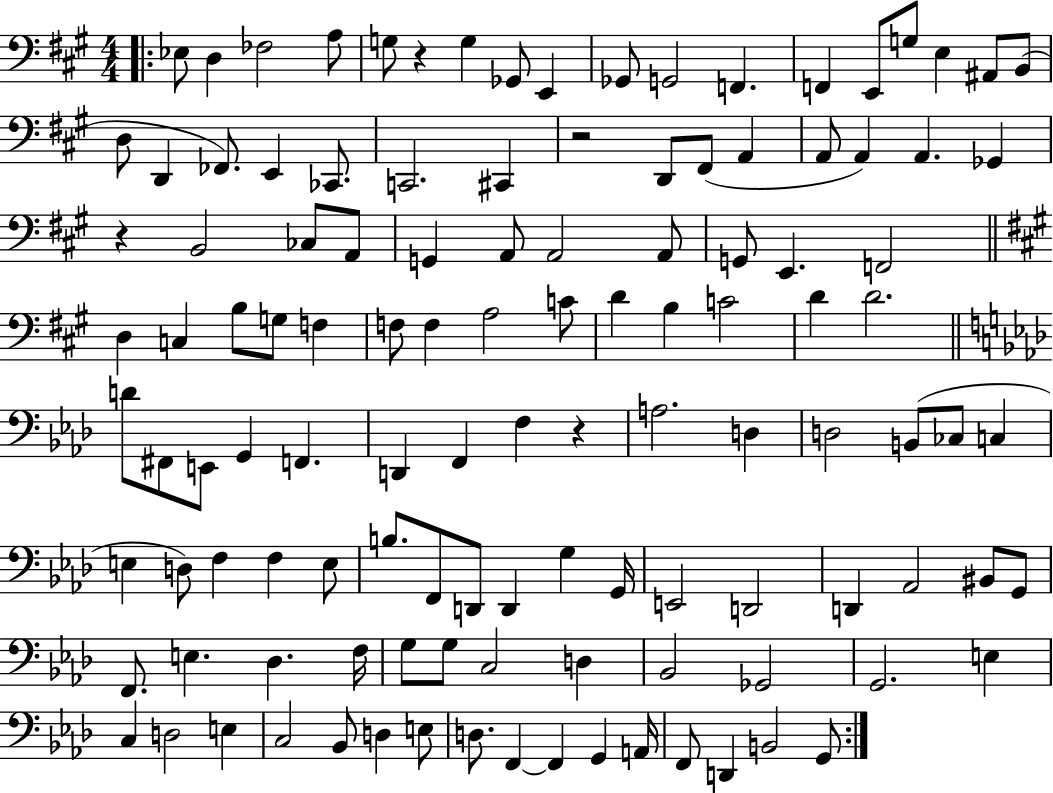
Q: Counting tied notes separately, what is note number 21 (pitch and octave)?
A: E2